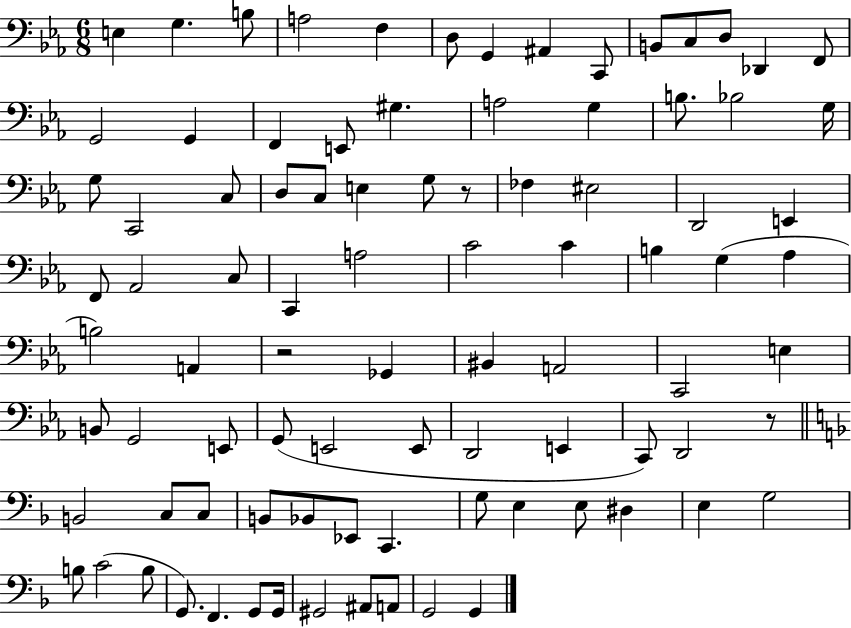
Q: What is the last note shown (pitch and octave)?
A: G2